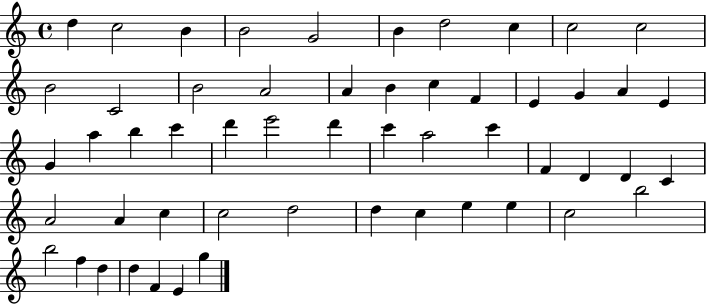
X:1
T:
M:C
L:1/8
K:C
d2 c4 B2 | B4 G4 | B2 d4 c2 | c4 c4 |
B4 C4 | B4 A4 | A2 B2 c2 F2 | E2 G2 A2 E2 |
G2 a2 b2 c'2 | d'2 e'4 d'2 | c'2 a4 c'2 | F2 D2 D2 C2 |
A4 A2 c2 | c4 d4 | d2 c2 e2 e2 | c4 b4 |
b4 f2 d2 | d2 F2 E2 g2 |]